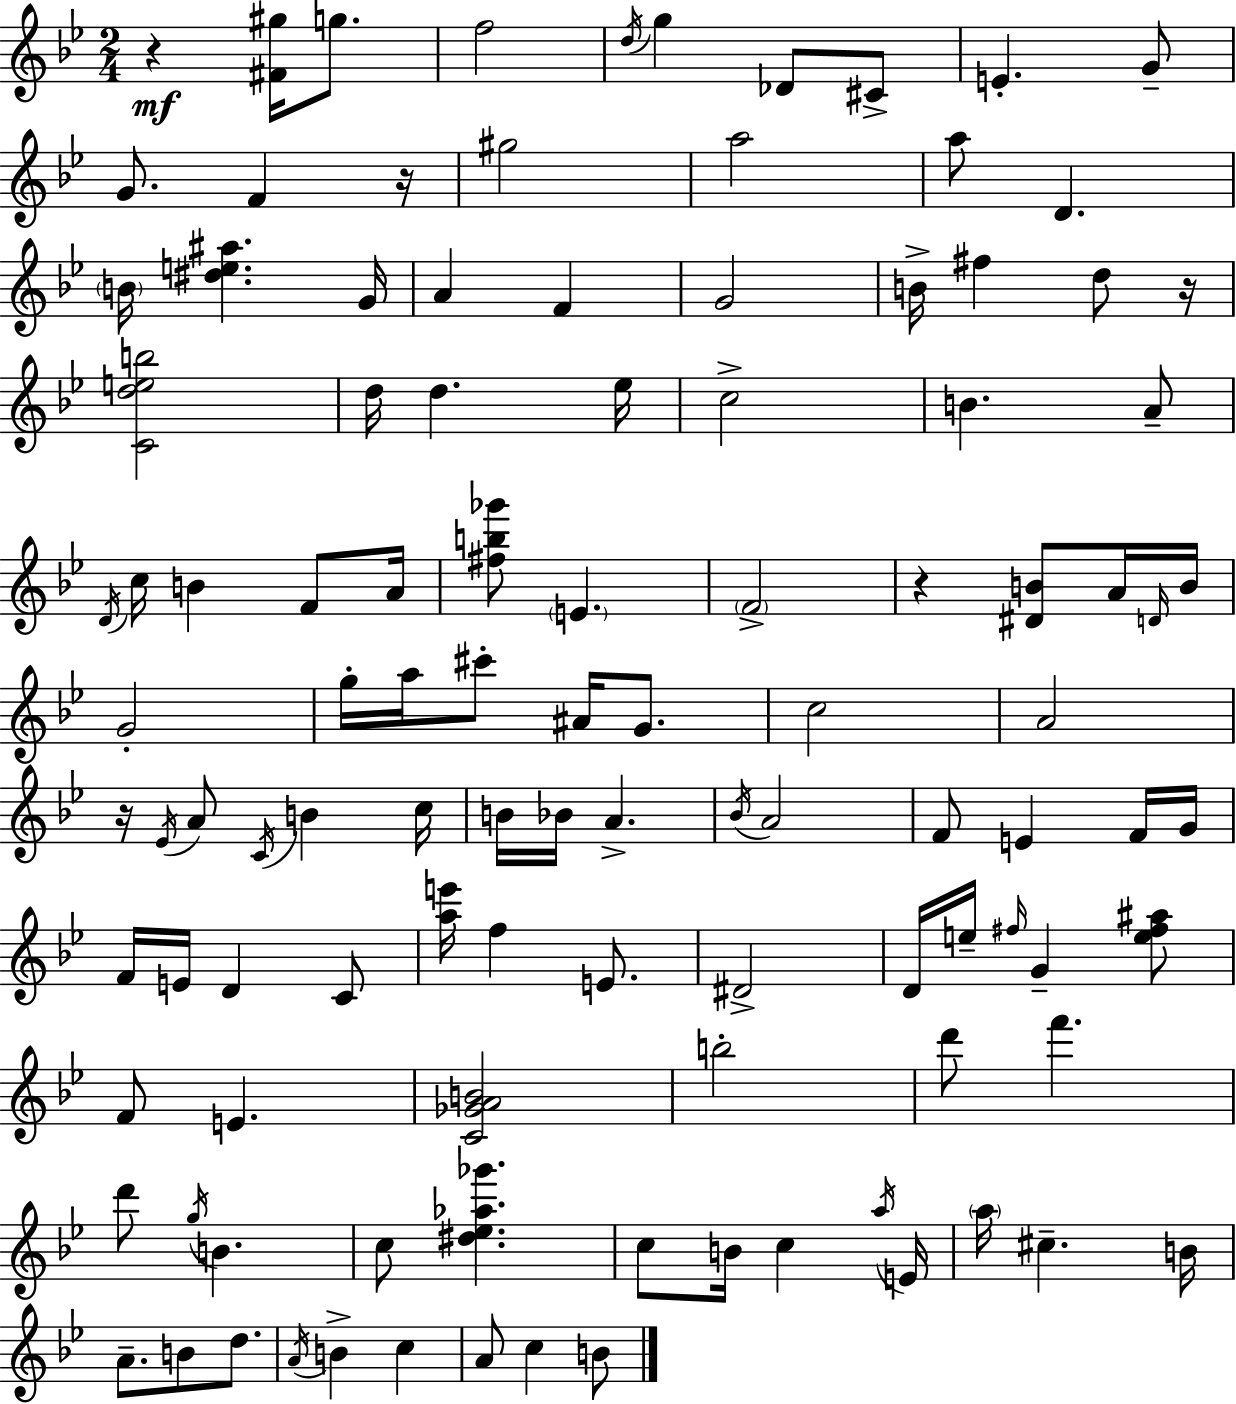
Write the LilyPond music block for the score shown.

{
  \clef treble
  \numericTimeSignature
  \time 2/4
  \key g \minor
  r4\mf <fis' gis''>16 g''8. | f''2 | \acciaccatura { d''16 } g''4 des'8 cis'8-> | e'4.-. g'8-- | \break g'8. f'4 r16 | gis''2 | a''2 | a''8 d'4. | \break \parenthesize b'16 <dis'' e'' ais''>4. g'16 | a'4 f'4 | g'2 | b'16-> fis''4 d''8 r16 | \break <c' d'' e'' b''>2 | d''16 d''4. ees''16 | c''2-> | b'4. a'8-- | \break \acciaccatura { d'16 } c''16 b'4 f'8 a'16 | <fis'' b'' ges'''>8 \parenthesize e'4. | \parenthesize f'2-> | r4 <dis' b'>8 a'16 \grace { d'16 } b'16 | \break g'2-. | g''16-. a''16 cis'''8-. ais'16 g'8. | c''2 | a'2 | \break r16 \acciaccatura { ees'16 } a'8 \acciaccatura { c'16 } b'4 c''16 | b'16 bes'16 a'4.-> | \acciaccatura { bes'16 } a'2 | f'8 e'4 f'16 g'16 | \break f'16 e'16 d'4 c'8 | <a'' e'''>16 f''4 e'8. | dis'2-> | d'16 e''16-- \grace { fis''16 } g'4-- <e'' fis'' ais''>8 | \break f'8 e'4. | <c' ges' a' b'>2 | b''2-. | d'''8 f'''4. | \break d'''8 \acciaccatura { g''16 } b'4. | c''8 <dis'' ees'' aes'' ges'''>4. | c''8 b'16 c''4 \acciaccatura { a''16 } e'16 | \parenthesize a''16 cis''4.-- b'16 | \break a'8.-- b'8 d''8. | \acciaccatura { a'16 } b'4-> c''4 | a'8 c''4 b'8 | \bar "|."
}